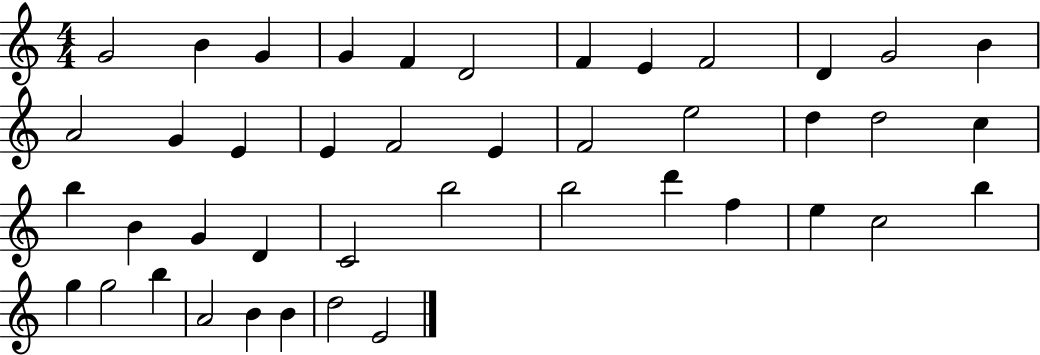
G4/h B4/q G4/q G4/q F4/q D4/h F4/q E4/q F4/h D4/q G4/h B4/q A4/h G4/q E4/q E4/q F4/h E4/q F4/h E5/h D5/q D5/h C5/q B5/q B4/q G4/q D4/q C4/h B5/h B5/h D6/q F5/q E5/q C5/h B5/q G5/q G5/h B5/q A4/h B4/q B4/q D5/h E4/h